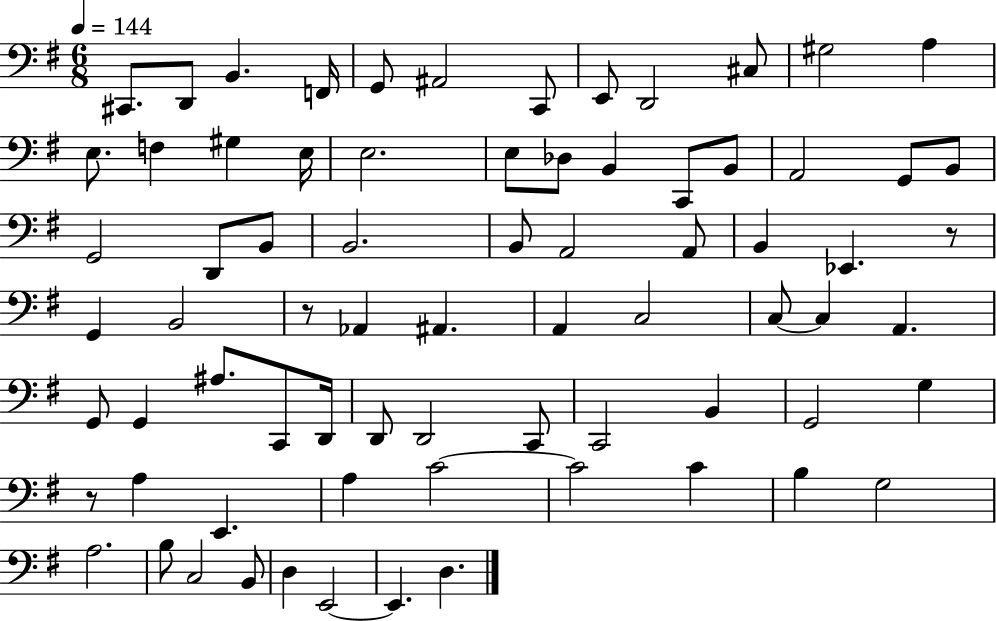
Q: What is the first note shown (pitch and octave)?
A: C#2